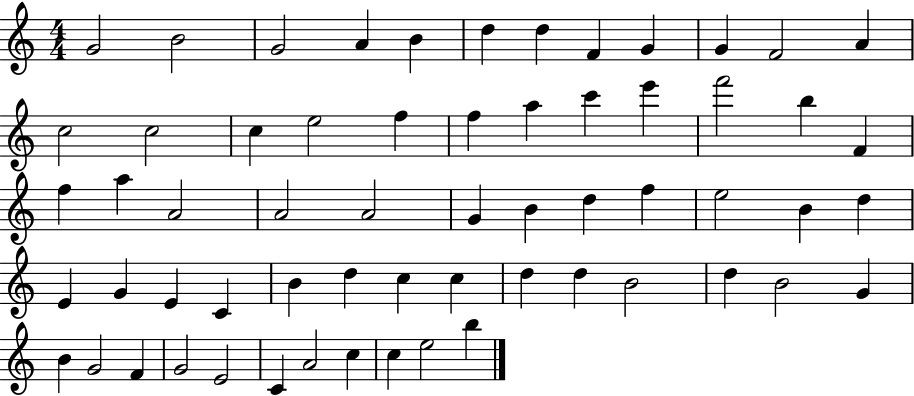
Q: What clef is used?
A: treble